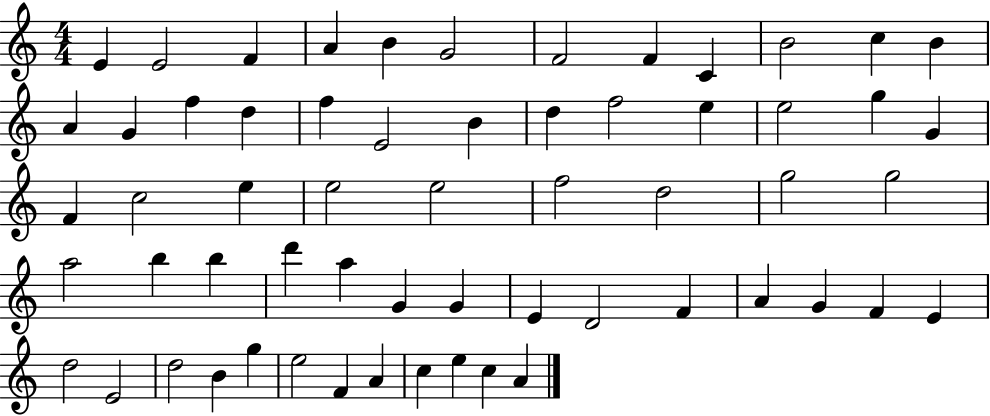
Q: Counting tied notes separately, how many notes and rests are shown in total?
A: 60